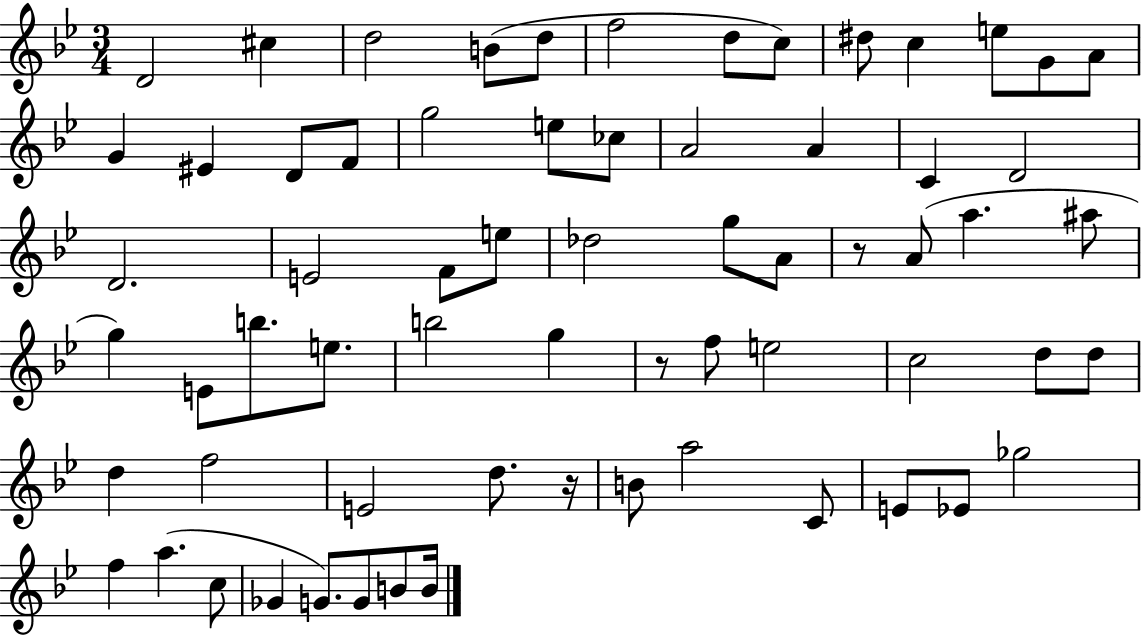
{
  \clef treble
  \numericTimeSignature
  \time 3/4
  \key bes \major
  d'2 cis''4 | d''2 b'8( d''8 | f''2 d''8 c''8) | dis''8 c''4 e''8 g'8 a'8 | \break g'4 eis'4 d'8 f'8 | g''2 e''8 ces''8 | a'2 a'4 | c'4 d'2 | \break d'2. | e'2 f'8 e''8 | des''2 g''8 a'8 | r8 a'8( a''4. ais''8 | \break g''4) e'8 b''8. e''8. | b''2 g''4 | r8 f''8 e''2 | c''2 d''8 d''8 | \break d''4 f''2 | e'2 d''8. r16 | b'8 a''2 c'8 | e'8 ees'8 ges''2 | \break f''4 a''4.( c''8 | ges'4 g'8.) g'8 b'8 b'16 | \bar "|."
}